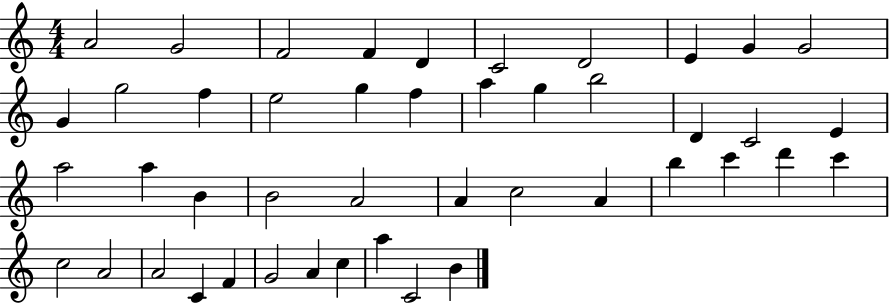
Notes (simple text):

A4/h G4/h F4/h F4/q D4/q C4/h D4/h E4/q G4/q G4/h G4/q G5/h F5/q E5/h G5/q F5/q A5/q G5/q B5/h D4/q C4/h E4/q A5/h A5/q B4/q B4/h A4/h A4/q C5/h A4/q B5/q C6/q D6/q C6/q C5/h A4/h A4/h C4/q F4/q G4/h A4/q C5/q A5/q C4/h B4/q